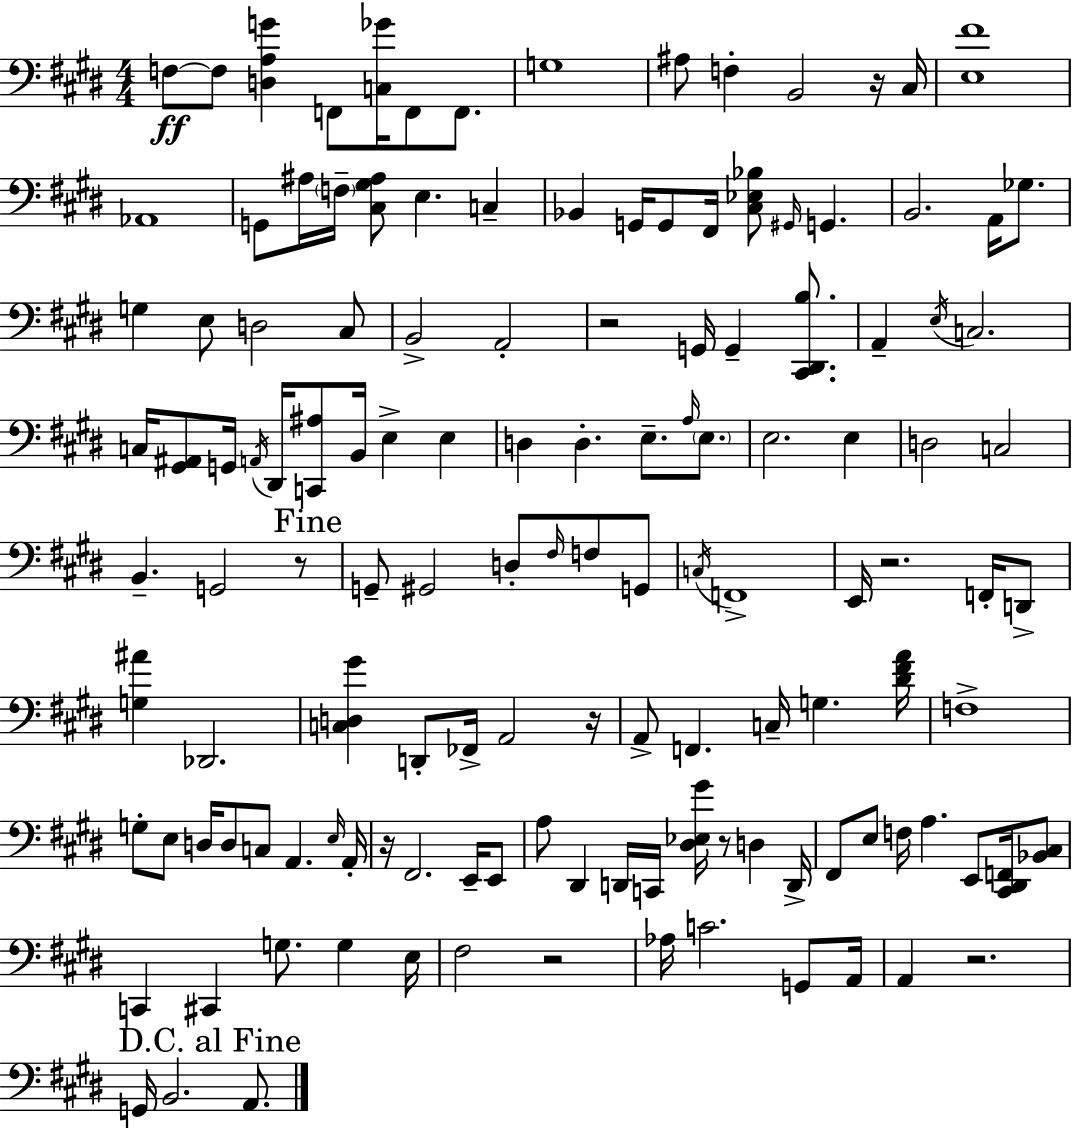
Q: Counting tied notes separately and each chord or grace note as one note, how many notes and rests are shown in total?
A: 133